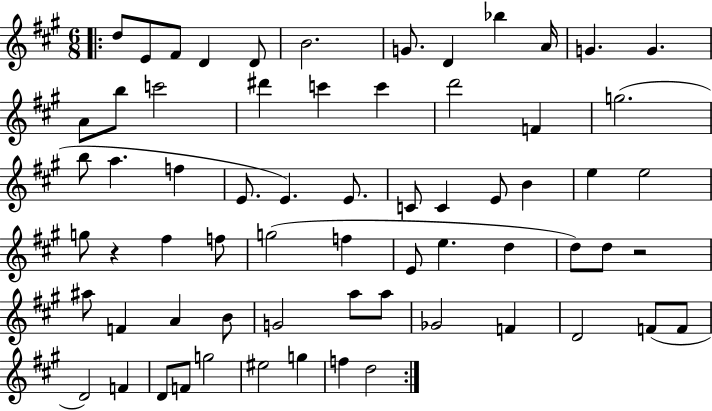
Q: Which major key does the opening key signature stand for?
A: A major